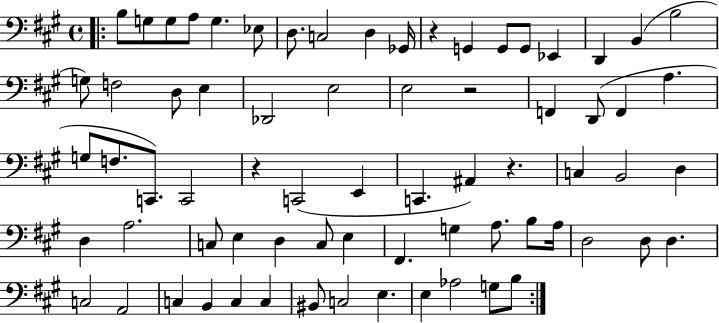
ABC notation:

X:1
T:
M:C
L:1/8
K:A clef=bass
|: B, =G, =G, A, =G,3 _E, | D,3/2 =C,4 D,2 _G,,/2 | z2 =G,,2 =G,, =G,, _E,,2 | D,,2 (B,,2 B,4 |
=G,) =F,4 D, E,2 | _D,,4 E,4 | E,4 z4 | =F,,2 (D,, =F,,2 A,3 |
=G, =F,3/2 =C,,3/2) =C,,4 | z2 (=C,,4 E,,2 | =C,,3 ^A,,2) z3 | =C,2 B,,4 D,2 |
D,2 A,6 | =C, E,2 D,2 =C, E,2 | F,,3 =G,2 A,3/2 B, A,/2 | D,4 D, D,3 |
=C,4 A,,4 | =C,2 B,,2 =C,2 =C,2 | ^B,, =C,4 E,3 | E,2 _A,4 =G, B, :|